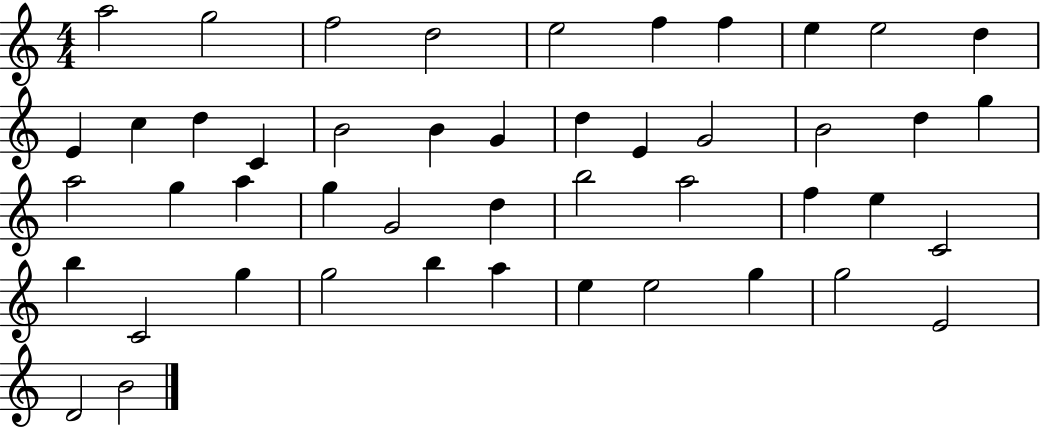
X:1
T:
M:4/4
L:1/8
K:C
a4 g4 | f4 d4 | e4 f2 f2 | e2 e4 d2 |
E2 c2 d2 C2 | B4 B2 G2 | d2 E2 G4 | B4 d2 g2 |
a4 g2 a2 | g2 G4 d2 | b4 a4 | f2 e2 C4 |
b2 C4 g2 | g4 b2 a2 | e2 e4 g2 | g4 E4 |
D4 B4 |]